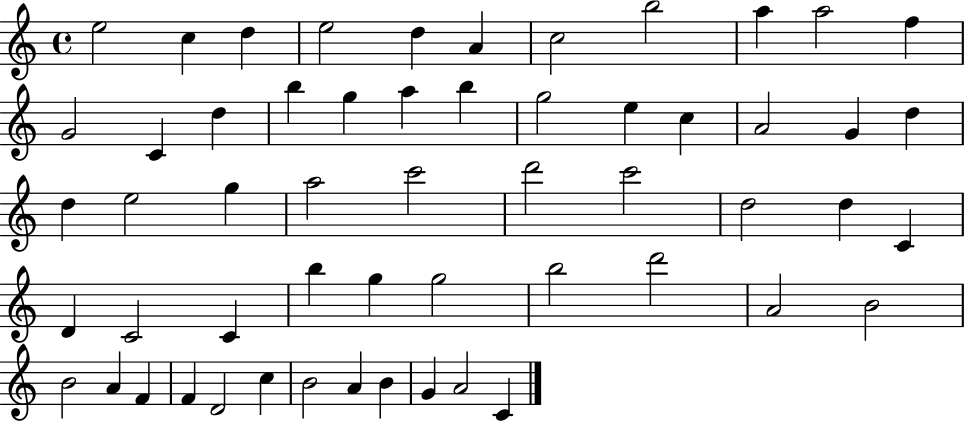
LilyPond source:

{
  \clef treble
  \time 4/4
  \defaultTimeSignature
  \key c \major
  e''2 c''4 d''4 | e''2 d''4 a'4 | c''2 b''2 | a''4 a''2 f''4 | \break g'2 c'4 d''4 | b''4 g''4 a''4 b''4 | g''2 e''4 c''4 | a'2 g'4 d''4 | \break d''4 e''2 g''4 | a''2 c'''2 | d'''2 c'''2 | d''2 d''4 c'4 | \break d'4 c'2 c'4 | b''4 g''4 g''2 | b''2 d'''2 | a'2 b'2 | \break b'2 a'4 f'4 | f'4 d'2 c''4 | b'2 a'4 b'4 | g'4 a'2 c'4 | \break \bar "|."
}